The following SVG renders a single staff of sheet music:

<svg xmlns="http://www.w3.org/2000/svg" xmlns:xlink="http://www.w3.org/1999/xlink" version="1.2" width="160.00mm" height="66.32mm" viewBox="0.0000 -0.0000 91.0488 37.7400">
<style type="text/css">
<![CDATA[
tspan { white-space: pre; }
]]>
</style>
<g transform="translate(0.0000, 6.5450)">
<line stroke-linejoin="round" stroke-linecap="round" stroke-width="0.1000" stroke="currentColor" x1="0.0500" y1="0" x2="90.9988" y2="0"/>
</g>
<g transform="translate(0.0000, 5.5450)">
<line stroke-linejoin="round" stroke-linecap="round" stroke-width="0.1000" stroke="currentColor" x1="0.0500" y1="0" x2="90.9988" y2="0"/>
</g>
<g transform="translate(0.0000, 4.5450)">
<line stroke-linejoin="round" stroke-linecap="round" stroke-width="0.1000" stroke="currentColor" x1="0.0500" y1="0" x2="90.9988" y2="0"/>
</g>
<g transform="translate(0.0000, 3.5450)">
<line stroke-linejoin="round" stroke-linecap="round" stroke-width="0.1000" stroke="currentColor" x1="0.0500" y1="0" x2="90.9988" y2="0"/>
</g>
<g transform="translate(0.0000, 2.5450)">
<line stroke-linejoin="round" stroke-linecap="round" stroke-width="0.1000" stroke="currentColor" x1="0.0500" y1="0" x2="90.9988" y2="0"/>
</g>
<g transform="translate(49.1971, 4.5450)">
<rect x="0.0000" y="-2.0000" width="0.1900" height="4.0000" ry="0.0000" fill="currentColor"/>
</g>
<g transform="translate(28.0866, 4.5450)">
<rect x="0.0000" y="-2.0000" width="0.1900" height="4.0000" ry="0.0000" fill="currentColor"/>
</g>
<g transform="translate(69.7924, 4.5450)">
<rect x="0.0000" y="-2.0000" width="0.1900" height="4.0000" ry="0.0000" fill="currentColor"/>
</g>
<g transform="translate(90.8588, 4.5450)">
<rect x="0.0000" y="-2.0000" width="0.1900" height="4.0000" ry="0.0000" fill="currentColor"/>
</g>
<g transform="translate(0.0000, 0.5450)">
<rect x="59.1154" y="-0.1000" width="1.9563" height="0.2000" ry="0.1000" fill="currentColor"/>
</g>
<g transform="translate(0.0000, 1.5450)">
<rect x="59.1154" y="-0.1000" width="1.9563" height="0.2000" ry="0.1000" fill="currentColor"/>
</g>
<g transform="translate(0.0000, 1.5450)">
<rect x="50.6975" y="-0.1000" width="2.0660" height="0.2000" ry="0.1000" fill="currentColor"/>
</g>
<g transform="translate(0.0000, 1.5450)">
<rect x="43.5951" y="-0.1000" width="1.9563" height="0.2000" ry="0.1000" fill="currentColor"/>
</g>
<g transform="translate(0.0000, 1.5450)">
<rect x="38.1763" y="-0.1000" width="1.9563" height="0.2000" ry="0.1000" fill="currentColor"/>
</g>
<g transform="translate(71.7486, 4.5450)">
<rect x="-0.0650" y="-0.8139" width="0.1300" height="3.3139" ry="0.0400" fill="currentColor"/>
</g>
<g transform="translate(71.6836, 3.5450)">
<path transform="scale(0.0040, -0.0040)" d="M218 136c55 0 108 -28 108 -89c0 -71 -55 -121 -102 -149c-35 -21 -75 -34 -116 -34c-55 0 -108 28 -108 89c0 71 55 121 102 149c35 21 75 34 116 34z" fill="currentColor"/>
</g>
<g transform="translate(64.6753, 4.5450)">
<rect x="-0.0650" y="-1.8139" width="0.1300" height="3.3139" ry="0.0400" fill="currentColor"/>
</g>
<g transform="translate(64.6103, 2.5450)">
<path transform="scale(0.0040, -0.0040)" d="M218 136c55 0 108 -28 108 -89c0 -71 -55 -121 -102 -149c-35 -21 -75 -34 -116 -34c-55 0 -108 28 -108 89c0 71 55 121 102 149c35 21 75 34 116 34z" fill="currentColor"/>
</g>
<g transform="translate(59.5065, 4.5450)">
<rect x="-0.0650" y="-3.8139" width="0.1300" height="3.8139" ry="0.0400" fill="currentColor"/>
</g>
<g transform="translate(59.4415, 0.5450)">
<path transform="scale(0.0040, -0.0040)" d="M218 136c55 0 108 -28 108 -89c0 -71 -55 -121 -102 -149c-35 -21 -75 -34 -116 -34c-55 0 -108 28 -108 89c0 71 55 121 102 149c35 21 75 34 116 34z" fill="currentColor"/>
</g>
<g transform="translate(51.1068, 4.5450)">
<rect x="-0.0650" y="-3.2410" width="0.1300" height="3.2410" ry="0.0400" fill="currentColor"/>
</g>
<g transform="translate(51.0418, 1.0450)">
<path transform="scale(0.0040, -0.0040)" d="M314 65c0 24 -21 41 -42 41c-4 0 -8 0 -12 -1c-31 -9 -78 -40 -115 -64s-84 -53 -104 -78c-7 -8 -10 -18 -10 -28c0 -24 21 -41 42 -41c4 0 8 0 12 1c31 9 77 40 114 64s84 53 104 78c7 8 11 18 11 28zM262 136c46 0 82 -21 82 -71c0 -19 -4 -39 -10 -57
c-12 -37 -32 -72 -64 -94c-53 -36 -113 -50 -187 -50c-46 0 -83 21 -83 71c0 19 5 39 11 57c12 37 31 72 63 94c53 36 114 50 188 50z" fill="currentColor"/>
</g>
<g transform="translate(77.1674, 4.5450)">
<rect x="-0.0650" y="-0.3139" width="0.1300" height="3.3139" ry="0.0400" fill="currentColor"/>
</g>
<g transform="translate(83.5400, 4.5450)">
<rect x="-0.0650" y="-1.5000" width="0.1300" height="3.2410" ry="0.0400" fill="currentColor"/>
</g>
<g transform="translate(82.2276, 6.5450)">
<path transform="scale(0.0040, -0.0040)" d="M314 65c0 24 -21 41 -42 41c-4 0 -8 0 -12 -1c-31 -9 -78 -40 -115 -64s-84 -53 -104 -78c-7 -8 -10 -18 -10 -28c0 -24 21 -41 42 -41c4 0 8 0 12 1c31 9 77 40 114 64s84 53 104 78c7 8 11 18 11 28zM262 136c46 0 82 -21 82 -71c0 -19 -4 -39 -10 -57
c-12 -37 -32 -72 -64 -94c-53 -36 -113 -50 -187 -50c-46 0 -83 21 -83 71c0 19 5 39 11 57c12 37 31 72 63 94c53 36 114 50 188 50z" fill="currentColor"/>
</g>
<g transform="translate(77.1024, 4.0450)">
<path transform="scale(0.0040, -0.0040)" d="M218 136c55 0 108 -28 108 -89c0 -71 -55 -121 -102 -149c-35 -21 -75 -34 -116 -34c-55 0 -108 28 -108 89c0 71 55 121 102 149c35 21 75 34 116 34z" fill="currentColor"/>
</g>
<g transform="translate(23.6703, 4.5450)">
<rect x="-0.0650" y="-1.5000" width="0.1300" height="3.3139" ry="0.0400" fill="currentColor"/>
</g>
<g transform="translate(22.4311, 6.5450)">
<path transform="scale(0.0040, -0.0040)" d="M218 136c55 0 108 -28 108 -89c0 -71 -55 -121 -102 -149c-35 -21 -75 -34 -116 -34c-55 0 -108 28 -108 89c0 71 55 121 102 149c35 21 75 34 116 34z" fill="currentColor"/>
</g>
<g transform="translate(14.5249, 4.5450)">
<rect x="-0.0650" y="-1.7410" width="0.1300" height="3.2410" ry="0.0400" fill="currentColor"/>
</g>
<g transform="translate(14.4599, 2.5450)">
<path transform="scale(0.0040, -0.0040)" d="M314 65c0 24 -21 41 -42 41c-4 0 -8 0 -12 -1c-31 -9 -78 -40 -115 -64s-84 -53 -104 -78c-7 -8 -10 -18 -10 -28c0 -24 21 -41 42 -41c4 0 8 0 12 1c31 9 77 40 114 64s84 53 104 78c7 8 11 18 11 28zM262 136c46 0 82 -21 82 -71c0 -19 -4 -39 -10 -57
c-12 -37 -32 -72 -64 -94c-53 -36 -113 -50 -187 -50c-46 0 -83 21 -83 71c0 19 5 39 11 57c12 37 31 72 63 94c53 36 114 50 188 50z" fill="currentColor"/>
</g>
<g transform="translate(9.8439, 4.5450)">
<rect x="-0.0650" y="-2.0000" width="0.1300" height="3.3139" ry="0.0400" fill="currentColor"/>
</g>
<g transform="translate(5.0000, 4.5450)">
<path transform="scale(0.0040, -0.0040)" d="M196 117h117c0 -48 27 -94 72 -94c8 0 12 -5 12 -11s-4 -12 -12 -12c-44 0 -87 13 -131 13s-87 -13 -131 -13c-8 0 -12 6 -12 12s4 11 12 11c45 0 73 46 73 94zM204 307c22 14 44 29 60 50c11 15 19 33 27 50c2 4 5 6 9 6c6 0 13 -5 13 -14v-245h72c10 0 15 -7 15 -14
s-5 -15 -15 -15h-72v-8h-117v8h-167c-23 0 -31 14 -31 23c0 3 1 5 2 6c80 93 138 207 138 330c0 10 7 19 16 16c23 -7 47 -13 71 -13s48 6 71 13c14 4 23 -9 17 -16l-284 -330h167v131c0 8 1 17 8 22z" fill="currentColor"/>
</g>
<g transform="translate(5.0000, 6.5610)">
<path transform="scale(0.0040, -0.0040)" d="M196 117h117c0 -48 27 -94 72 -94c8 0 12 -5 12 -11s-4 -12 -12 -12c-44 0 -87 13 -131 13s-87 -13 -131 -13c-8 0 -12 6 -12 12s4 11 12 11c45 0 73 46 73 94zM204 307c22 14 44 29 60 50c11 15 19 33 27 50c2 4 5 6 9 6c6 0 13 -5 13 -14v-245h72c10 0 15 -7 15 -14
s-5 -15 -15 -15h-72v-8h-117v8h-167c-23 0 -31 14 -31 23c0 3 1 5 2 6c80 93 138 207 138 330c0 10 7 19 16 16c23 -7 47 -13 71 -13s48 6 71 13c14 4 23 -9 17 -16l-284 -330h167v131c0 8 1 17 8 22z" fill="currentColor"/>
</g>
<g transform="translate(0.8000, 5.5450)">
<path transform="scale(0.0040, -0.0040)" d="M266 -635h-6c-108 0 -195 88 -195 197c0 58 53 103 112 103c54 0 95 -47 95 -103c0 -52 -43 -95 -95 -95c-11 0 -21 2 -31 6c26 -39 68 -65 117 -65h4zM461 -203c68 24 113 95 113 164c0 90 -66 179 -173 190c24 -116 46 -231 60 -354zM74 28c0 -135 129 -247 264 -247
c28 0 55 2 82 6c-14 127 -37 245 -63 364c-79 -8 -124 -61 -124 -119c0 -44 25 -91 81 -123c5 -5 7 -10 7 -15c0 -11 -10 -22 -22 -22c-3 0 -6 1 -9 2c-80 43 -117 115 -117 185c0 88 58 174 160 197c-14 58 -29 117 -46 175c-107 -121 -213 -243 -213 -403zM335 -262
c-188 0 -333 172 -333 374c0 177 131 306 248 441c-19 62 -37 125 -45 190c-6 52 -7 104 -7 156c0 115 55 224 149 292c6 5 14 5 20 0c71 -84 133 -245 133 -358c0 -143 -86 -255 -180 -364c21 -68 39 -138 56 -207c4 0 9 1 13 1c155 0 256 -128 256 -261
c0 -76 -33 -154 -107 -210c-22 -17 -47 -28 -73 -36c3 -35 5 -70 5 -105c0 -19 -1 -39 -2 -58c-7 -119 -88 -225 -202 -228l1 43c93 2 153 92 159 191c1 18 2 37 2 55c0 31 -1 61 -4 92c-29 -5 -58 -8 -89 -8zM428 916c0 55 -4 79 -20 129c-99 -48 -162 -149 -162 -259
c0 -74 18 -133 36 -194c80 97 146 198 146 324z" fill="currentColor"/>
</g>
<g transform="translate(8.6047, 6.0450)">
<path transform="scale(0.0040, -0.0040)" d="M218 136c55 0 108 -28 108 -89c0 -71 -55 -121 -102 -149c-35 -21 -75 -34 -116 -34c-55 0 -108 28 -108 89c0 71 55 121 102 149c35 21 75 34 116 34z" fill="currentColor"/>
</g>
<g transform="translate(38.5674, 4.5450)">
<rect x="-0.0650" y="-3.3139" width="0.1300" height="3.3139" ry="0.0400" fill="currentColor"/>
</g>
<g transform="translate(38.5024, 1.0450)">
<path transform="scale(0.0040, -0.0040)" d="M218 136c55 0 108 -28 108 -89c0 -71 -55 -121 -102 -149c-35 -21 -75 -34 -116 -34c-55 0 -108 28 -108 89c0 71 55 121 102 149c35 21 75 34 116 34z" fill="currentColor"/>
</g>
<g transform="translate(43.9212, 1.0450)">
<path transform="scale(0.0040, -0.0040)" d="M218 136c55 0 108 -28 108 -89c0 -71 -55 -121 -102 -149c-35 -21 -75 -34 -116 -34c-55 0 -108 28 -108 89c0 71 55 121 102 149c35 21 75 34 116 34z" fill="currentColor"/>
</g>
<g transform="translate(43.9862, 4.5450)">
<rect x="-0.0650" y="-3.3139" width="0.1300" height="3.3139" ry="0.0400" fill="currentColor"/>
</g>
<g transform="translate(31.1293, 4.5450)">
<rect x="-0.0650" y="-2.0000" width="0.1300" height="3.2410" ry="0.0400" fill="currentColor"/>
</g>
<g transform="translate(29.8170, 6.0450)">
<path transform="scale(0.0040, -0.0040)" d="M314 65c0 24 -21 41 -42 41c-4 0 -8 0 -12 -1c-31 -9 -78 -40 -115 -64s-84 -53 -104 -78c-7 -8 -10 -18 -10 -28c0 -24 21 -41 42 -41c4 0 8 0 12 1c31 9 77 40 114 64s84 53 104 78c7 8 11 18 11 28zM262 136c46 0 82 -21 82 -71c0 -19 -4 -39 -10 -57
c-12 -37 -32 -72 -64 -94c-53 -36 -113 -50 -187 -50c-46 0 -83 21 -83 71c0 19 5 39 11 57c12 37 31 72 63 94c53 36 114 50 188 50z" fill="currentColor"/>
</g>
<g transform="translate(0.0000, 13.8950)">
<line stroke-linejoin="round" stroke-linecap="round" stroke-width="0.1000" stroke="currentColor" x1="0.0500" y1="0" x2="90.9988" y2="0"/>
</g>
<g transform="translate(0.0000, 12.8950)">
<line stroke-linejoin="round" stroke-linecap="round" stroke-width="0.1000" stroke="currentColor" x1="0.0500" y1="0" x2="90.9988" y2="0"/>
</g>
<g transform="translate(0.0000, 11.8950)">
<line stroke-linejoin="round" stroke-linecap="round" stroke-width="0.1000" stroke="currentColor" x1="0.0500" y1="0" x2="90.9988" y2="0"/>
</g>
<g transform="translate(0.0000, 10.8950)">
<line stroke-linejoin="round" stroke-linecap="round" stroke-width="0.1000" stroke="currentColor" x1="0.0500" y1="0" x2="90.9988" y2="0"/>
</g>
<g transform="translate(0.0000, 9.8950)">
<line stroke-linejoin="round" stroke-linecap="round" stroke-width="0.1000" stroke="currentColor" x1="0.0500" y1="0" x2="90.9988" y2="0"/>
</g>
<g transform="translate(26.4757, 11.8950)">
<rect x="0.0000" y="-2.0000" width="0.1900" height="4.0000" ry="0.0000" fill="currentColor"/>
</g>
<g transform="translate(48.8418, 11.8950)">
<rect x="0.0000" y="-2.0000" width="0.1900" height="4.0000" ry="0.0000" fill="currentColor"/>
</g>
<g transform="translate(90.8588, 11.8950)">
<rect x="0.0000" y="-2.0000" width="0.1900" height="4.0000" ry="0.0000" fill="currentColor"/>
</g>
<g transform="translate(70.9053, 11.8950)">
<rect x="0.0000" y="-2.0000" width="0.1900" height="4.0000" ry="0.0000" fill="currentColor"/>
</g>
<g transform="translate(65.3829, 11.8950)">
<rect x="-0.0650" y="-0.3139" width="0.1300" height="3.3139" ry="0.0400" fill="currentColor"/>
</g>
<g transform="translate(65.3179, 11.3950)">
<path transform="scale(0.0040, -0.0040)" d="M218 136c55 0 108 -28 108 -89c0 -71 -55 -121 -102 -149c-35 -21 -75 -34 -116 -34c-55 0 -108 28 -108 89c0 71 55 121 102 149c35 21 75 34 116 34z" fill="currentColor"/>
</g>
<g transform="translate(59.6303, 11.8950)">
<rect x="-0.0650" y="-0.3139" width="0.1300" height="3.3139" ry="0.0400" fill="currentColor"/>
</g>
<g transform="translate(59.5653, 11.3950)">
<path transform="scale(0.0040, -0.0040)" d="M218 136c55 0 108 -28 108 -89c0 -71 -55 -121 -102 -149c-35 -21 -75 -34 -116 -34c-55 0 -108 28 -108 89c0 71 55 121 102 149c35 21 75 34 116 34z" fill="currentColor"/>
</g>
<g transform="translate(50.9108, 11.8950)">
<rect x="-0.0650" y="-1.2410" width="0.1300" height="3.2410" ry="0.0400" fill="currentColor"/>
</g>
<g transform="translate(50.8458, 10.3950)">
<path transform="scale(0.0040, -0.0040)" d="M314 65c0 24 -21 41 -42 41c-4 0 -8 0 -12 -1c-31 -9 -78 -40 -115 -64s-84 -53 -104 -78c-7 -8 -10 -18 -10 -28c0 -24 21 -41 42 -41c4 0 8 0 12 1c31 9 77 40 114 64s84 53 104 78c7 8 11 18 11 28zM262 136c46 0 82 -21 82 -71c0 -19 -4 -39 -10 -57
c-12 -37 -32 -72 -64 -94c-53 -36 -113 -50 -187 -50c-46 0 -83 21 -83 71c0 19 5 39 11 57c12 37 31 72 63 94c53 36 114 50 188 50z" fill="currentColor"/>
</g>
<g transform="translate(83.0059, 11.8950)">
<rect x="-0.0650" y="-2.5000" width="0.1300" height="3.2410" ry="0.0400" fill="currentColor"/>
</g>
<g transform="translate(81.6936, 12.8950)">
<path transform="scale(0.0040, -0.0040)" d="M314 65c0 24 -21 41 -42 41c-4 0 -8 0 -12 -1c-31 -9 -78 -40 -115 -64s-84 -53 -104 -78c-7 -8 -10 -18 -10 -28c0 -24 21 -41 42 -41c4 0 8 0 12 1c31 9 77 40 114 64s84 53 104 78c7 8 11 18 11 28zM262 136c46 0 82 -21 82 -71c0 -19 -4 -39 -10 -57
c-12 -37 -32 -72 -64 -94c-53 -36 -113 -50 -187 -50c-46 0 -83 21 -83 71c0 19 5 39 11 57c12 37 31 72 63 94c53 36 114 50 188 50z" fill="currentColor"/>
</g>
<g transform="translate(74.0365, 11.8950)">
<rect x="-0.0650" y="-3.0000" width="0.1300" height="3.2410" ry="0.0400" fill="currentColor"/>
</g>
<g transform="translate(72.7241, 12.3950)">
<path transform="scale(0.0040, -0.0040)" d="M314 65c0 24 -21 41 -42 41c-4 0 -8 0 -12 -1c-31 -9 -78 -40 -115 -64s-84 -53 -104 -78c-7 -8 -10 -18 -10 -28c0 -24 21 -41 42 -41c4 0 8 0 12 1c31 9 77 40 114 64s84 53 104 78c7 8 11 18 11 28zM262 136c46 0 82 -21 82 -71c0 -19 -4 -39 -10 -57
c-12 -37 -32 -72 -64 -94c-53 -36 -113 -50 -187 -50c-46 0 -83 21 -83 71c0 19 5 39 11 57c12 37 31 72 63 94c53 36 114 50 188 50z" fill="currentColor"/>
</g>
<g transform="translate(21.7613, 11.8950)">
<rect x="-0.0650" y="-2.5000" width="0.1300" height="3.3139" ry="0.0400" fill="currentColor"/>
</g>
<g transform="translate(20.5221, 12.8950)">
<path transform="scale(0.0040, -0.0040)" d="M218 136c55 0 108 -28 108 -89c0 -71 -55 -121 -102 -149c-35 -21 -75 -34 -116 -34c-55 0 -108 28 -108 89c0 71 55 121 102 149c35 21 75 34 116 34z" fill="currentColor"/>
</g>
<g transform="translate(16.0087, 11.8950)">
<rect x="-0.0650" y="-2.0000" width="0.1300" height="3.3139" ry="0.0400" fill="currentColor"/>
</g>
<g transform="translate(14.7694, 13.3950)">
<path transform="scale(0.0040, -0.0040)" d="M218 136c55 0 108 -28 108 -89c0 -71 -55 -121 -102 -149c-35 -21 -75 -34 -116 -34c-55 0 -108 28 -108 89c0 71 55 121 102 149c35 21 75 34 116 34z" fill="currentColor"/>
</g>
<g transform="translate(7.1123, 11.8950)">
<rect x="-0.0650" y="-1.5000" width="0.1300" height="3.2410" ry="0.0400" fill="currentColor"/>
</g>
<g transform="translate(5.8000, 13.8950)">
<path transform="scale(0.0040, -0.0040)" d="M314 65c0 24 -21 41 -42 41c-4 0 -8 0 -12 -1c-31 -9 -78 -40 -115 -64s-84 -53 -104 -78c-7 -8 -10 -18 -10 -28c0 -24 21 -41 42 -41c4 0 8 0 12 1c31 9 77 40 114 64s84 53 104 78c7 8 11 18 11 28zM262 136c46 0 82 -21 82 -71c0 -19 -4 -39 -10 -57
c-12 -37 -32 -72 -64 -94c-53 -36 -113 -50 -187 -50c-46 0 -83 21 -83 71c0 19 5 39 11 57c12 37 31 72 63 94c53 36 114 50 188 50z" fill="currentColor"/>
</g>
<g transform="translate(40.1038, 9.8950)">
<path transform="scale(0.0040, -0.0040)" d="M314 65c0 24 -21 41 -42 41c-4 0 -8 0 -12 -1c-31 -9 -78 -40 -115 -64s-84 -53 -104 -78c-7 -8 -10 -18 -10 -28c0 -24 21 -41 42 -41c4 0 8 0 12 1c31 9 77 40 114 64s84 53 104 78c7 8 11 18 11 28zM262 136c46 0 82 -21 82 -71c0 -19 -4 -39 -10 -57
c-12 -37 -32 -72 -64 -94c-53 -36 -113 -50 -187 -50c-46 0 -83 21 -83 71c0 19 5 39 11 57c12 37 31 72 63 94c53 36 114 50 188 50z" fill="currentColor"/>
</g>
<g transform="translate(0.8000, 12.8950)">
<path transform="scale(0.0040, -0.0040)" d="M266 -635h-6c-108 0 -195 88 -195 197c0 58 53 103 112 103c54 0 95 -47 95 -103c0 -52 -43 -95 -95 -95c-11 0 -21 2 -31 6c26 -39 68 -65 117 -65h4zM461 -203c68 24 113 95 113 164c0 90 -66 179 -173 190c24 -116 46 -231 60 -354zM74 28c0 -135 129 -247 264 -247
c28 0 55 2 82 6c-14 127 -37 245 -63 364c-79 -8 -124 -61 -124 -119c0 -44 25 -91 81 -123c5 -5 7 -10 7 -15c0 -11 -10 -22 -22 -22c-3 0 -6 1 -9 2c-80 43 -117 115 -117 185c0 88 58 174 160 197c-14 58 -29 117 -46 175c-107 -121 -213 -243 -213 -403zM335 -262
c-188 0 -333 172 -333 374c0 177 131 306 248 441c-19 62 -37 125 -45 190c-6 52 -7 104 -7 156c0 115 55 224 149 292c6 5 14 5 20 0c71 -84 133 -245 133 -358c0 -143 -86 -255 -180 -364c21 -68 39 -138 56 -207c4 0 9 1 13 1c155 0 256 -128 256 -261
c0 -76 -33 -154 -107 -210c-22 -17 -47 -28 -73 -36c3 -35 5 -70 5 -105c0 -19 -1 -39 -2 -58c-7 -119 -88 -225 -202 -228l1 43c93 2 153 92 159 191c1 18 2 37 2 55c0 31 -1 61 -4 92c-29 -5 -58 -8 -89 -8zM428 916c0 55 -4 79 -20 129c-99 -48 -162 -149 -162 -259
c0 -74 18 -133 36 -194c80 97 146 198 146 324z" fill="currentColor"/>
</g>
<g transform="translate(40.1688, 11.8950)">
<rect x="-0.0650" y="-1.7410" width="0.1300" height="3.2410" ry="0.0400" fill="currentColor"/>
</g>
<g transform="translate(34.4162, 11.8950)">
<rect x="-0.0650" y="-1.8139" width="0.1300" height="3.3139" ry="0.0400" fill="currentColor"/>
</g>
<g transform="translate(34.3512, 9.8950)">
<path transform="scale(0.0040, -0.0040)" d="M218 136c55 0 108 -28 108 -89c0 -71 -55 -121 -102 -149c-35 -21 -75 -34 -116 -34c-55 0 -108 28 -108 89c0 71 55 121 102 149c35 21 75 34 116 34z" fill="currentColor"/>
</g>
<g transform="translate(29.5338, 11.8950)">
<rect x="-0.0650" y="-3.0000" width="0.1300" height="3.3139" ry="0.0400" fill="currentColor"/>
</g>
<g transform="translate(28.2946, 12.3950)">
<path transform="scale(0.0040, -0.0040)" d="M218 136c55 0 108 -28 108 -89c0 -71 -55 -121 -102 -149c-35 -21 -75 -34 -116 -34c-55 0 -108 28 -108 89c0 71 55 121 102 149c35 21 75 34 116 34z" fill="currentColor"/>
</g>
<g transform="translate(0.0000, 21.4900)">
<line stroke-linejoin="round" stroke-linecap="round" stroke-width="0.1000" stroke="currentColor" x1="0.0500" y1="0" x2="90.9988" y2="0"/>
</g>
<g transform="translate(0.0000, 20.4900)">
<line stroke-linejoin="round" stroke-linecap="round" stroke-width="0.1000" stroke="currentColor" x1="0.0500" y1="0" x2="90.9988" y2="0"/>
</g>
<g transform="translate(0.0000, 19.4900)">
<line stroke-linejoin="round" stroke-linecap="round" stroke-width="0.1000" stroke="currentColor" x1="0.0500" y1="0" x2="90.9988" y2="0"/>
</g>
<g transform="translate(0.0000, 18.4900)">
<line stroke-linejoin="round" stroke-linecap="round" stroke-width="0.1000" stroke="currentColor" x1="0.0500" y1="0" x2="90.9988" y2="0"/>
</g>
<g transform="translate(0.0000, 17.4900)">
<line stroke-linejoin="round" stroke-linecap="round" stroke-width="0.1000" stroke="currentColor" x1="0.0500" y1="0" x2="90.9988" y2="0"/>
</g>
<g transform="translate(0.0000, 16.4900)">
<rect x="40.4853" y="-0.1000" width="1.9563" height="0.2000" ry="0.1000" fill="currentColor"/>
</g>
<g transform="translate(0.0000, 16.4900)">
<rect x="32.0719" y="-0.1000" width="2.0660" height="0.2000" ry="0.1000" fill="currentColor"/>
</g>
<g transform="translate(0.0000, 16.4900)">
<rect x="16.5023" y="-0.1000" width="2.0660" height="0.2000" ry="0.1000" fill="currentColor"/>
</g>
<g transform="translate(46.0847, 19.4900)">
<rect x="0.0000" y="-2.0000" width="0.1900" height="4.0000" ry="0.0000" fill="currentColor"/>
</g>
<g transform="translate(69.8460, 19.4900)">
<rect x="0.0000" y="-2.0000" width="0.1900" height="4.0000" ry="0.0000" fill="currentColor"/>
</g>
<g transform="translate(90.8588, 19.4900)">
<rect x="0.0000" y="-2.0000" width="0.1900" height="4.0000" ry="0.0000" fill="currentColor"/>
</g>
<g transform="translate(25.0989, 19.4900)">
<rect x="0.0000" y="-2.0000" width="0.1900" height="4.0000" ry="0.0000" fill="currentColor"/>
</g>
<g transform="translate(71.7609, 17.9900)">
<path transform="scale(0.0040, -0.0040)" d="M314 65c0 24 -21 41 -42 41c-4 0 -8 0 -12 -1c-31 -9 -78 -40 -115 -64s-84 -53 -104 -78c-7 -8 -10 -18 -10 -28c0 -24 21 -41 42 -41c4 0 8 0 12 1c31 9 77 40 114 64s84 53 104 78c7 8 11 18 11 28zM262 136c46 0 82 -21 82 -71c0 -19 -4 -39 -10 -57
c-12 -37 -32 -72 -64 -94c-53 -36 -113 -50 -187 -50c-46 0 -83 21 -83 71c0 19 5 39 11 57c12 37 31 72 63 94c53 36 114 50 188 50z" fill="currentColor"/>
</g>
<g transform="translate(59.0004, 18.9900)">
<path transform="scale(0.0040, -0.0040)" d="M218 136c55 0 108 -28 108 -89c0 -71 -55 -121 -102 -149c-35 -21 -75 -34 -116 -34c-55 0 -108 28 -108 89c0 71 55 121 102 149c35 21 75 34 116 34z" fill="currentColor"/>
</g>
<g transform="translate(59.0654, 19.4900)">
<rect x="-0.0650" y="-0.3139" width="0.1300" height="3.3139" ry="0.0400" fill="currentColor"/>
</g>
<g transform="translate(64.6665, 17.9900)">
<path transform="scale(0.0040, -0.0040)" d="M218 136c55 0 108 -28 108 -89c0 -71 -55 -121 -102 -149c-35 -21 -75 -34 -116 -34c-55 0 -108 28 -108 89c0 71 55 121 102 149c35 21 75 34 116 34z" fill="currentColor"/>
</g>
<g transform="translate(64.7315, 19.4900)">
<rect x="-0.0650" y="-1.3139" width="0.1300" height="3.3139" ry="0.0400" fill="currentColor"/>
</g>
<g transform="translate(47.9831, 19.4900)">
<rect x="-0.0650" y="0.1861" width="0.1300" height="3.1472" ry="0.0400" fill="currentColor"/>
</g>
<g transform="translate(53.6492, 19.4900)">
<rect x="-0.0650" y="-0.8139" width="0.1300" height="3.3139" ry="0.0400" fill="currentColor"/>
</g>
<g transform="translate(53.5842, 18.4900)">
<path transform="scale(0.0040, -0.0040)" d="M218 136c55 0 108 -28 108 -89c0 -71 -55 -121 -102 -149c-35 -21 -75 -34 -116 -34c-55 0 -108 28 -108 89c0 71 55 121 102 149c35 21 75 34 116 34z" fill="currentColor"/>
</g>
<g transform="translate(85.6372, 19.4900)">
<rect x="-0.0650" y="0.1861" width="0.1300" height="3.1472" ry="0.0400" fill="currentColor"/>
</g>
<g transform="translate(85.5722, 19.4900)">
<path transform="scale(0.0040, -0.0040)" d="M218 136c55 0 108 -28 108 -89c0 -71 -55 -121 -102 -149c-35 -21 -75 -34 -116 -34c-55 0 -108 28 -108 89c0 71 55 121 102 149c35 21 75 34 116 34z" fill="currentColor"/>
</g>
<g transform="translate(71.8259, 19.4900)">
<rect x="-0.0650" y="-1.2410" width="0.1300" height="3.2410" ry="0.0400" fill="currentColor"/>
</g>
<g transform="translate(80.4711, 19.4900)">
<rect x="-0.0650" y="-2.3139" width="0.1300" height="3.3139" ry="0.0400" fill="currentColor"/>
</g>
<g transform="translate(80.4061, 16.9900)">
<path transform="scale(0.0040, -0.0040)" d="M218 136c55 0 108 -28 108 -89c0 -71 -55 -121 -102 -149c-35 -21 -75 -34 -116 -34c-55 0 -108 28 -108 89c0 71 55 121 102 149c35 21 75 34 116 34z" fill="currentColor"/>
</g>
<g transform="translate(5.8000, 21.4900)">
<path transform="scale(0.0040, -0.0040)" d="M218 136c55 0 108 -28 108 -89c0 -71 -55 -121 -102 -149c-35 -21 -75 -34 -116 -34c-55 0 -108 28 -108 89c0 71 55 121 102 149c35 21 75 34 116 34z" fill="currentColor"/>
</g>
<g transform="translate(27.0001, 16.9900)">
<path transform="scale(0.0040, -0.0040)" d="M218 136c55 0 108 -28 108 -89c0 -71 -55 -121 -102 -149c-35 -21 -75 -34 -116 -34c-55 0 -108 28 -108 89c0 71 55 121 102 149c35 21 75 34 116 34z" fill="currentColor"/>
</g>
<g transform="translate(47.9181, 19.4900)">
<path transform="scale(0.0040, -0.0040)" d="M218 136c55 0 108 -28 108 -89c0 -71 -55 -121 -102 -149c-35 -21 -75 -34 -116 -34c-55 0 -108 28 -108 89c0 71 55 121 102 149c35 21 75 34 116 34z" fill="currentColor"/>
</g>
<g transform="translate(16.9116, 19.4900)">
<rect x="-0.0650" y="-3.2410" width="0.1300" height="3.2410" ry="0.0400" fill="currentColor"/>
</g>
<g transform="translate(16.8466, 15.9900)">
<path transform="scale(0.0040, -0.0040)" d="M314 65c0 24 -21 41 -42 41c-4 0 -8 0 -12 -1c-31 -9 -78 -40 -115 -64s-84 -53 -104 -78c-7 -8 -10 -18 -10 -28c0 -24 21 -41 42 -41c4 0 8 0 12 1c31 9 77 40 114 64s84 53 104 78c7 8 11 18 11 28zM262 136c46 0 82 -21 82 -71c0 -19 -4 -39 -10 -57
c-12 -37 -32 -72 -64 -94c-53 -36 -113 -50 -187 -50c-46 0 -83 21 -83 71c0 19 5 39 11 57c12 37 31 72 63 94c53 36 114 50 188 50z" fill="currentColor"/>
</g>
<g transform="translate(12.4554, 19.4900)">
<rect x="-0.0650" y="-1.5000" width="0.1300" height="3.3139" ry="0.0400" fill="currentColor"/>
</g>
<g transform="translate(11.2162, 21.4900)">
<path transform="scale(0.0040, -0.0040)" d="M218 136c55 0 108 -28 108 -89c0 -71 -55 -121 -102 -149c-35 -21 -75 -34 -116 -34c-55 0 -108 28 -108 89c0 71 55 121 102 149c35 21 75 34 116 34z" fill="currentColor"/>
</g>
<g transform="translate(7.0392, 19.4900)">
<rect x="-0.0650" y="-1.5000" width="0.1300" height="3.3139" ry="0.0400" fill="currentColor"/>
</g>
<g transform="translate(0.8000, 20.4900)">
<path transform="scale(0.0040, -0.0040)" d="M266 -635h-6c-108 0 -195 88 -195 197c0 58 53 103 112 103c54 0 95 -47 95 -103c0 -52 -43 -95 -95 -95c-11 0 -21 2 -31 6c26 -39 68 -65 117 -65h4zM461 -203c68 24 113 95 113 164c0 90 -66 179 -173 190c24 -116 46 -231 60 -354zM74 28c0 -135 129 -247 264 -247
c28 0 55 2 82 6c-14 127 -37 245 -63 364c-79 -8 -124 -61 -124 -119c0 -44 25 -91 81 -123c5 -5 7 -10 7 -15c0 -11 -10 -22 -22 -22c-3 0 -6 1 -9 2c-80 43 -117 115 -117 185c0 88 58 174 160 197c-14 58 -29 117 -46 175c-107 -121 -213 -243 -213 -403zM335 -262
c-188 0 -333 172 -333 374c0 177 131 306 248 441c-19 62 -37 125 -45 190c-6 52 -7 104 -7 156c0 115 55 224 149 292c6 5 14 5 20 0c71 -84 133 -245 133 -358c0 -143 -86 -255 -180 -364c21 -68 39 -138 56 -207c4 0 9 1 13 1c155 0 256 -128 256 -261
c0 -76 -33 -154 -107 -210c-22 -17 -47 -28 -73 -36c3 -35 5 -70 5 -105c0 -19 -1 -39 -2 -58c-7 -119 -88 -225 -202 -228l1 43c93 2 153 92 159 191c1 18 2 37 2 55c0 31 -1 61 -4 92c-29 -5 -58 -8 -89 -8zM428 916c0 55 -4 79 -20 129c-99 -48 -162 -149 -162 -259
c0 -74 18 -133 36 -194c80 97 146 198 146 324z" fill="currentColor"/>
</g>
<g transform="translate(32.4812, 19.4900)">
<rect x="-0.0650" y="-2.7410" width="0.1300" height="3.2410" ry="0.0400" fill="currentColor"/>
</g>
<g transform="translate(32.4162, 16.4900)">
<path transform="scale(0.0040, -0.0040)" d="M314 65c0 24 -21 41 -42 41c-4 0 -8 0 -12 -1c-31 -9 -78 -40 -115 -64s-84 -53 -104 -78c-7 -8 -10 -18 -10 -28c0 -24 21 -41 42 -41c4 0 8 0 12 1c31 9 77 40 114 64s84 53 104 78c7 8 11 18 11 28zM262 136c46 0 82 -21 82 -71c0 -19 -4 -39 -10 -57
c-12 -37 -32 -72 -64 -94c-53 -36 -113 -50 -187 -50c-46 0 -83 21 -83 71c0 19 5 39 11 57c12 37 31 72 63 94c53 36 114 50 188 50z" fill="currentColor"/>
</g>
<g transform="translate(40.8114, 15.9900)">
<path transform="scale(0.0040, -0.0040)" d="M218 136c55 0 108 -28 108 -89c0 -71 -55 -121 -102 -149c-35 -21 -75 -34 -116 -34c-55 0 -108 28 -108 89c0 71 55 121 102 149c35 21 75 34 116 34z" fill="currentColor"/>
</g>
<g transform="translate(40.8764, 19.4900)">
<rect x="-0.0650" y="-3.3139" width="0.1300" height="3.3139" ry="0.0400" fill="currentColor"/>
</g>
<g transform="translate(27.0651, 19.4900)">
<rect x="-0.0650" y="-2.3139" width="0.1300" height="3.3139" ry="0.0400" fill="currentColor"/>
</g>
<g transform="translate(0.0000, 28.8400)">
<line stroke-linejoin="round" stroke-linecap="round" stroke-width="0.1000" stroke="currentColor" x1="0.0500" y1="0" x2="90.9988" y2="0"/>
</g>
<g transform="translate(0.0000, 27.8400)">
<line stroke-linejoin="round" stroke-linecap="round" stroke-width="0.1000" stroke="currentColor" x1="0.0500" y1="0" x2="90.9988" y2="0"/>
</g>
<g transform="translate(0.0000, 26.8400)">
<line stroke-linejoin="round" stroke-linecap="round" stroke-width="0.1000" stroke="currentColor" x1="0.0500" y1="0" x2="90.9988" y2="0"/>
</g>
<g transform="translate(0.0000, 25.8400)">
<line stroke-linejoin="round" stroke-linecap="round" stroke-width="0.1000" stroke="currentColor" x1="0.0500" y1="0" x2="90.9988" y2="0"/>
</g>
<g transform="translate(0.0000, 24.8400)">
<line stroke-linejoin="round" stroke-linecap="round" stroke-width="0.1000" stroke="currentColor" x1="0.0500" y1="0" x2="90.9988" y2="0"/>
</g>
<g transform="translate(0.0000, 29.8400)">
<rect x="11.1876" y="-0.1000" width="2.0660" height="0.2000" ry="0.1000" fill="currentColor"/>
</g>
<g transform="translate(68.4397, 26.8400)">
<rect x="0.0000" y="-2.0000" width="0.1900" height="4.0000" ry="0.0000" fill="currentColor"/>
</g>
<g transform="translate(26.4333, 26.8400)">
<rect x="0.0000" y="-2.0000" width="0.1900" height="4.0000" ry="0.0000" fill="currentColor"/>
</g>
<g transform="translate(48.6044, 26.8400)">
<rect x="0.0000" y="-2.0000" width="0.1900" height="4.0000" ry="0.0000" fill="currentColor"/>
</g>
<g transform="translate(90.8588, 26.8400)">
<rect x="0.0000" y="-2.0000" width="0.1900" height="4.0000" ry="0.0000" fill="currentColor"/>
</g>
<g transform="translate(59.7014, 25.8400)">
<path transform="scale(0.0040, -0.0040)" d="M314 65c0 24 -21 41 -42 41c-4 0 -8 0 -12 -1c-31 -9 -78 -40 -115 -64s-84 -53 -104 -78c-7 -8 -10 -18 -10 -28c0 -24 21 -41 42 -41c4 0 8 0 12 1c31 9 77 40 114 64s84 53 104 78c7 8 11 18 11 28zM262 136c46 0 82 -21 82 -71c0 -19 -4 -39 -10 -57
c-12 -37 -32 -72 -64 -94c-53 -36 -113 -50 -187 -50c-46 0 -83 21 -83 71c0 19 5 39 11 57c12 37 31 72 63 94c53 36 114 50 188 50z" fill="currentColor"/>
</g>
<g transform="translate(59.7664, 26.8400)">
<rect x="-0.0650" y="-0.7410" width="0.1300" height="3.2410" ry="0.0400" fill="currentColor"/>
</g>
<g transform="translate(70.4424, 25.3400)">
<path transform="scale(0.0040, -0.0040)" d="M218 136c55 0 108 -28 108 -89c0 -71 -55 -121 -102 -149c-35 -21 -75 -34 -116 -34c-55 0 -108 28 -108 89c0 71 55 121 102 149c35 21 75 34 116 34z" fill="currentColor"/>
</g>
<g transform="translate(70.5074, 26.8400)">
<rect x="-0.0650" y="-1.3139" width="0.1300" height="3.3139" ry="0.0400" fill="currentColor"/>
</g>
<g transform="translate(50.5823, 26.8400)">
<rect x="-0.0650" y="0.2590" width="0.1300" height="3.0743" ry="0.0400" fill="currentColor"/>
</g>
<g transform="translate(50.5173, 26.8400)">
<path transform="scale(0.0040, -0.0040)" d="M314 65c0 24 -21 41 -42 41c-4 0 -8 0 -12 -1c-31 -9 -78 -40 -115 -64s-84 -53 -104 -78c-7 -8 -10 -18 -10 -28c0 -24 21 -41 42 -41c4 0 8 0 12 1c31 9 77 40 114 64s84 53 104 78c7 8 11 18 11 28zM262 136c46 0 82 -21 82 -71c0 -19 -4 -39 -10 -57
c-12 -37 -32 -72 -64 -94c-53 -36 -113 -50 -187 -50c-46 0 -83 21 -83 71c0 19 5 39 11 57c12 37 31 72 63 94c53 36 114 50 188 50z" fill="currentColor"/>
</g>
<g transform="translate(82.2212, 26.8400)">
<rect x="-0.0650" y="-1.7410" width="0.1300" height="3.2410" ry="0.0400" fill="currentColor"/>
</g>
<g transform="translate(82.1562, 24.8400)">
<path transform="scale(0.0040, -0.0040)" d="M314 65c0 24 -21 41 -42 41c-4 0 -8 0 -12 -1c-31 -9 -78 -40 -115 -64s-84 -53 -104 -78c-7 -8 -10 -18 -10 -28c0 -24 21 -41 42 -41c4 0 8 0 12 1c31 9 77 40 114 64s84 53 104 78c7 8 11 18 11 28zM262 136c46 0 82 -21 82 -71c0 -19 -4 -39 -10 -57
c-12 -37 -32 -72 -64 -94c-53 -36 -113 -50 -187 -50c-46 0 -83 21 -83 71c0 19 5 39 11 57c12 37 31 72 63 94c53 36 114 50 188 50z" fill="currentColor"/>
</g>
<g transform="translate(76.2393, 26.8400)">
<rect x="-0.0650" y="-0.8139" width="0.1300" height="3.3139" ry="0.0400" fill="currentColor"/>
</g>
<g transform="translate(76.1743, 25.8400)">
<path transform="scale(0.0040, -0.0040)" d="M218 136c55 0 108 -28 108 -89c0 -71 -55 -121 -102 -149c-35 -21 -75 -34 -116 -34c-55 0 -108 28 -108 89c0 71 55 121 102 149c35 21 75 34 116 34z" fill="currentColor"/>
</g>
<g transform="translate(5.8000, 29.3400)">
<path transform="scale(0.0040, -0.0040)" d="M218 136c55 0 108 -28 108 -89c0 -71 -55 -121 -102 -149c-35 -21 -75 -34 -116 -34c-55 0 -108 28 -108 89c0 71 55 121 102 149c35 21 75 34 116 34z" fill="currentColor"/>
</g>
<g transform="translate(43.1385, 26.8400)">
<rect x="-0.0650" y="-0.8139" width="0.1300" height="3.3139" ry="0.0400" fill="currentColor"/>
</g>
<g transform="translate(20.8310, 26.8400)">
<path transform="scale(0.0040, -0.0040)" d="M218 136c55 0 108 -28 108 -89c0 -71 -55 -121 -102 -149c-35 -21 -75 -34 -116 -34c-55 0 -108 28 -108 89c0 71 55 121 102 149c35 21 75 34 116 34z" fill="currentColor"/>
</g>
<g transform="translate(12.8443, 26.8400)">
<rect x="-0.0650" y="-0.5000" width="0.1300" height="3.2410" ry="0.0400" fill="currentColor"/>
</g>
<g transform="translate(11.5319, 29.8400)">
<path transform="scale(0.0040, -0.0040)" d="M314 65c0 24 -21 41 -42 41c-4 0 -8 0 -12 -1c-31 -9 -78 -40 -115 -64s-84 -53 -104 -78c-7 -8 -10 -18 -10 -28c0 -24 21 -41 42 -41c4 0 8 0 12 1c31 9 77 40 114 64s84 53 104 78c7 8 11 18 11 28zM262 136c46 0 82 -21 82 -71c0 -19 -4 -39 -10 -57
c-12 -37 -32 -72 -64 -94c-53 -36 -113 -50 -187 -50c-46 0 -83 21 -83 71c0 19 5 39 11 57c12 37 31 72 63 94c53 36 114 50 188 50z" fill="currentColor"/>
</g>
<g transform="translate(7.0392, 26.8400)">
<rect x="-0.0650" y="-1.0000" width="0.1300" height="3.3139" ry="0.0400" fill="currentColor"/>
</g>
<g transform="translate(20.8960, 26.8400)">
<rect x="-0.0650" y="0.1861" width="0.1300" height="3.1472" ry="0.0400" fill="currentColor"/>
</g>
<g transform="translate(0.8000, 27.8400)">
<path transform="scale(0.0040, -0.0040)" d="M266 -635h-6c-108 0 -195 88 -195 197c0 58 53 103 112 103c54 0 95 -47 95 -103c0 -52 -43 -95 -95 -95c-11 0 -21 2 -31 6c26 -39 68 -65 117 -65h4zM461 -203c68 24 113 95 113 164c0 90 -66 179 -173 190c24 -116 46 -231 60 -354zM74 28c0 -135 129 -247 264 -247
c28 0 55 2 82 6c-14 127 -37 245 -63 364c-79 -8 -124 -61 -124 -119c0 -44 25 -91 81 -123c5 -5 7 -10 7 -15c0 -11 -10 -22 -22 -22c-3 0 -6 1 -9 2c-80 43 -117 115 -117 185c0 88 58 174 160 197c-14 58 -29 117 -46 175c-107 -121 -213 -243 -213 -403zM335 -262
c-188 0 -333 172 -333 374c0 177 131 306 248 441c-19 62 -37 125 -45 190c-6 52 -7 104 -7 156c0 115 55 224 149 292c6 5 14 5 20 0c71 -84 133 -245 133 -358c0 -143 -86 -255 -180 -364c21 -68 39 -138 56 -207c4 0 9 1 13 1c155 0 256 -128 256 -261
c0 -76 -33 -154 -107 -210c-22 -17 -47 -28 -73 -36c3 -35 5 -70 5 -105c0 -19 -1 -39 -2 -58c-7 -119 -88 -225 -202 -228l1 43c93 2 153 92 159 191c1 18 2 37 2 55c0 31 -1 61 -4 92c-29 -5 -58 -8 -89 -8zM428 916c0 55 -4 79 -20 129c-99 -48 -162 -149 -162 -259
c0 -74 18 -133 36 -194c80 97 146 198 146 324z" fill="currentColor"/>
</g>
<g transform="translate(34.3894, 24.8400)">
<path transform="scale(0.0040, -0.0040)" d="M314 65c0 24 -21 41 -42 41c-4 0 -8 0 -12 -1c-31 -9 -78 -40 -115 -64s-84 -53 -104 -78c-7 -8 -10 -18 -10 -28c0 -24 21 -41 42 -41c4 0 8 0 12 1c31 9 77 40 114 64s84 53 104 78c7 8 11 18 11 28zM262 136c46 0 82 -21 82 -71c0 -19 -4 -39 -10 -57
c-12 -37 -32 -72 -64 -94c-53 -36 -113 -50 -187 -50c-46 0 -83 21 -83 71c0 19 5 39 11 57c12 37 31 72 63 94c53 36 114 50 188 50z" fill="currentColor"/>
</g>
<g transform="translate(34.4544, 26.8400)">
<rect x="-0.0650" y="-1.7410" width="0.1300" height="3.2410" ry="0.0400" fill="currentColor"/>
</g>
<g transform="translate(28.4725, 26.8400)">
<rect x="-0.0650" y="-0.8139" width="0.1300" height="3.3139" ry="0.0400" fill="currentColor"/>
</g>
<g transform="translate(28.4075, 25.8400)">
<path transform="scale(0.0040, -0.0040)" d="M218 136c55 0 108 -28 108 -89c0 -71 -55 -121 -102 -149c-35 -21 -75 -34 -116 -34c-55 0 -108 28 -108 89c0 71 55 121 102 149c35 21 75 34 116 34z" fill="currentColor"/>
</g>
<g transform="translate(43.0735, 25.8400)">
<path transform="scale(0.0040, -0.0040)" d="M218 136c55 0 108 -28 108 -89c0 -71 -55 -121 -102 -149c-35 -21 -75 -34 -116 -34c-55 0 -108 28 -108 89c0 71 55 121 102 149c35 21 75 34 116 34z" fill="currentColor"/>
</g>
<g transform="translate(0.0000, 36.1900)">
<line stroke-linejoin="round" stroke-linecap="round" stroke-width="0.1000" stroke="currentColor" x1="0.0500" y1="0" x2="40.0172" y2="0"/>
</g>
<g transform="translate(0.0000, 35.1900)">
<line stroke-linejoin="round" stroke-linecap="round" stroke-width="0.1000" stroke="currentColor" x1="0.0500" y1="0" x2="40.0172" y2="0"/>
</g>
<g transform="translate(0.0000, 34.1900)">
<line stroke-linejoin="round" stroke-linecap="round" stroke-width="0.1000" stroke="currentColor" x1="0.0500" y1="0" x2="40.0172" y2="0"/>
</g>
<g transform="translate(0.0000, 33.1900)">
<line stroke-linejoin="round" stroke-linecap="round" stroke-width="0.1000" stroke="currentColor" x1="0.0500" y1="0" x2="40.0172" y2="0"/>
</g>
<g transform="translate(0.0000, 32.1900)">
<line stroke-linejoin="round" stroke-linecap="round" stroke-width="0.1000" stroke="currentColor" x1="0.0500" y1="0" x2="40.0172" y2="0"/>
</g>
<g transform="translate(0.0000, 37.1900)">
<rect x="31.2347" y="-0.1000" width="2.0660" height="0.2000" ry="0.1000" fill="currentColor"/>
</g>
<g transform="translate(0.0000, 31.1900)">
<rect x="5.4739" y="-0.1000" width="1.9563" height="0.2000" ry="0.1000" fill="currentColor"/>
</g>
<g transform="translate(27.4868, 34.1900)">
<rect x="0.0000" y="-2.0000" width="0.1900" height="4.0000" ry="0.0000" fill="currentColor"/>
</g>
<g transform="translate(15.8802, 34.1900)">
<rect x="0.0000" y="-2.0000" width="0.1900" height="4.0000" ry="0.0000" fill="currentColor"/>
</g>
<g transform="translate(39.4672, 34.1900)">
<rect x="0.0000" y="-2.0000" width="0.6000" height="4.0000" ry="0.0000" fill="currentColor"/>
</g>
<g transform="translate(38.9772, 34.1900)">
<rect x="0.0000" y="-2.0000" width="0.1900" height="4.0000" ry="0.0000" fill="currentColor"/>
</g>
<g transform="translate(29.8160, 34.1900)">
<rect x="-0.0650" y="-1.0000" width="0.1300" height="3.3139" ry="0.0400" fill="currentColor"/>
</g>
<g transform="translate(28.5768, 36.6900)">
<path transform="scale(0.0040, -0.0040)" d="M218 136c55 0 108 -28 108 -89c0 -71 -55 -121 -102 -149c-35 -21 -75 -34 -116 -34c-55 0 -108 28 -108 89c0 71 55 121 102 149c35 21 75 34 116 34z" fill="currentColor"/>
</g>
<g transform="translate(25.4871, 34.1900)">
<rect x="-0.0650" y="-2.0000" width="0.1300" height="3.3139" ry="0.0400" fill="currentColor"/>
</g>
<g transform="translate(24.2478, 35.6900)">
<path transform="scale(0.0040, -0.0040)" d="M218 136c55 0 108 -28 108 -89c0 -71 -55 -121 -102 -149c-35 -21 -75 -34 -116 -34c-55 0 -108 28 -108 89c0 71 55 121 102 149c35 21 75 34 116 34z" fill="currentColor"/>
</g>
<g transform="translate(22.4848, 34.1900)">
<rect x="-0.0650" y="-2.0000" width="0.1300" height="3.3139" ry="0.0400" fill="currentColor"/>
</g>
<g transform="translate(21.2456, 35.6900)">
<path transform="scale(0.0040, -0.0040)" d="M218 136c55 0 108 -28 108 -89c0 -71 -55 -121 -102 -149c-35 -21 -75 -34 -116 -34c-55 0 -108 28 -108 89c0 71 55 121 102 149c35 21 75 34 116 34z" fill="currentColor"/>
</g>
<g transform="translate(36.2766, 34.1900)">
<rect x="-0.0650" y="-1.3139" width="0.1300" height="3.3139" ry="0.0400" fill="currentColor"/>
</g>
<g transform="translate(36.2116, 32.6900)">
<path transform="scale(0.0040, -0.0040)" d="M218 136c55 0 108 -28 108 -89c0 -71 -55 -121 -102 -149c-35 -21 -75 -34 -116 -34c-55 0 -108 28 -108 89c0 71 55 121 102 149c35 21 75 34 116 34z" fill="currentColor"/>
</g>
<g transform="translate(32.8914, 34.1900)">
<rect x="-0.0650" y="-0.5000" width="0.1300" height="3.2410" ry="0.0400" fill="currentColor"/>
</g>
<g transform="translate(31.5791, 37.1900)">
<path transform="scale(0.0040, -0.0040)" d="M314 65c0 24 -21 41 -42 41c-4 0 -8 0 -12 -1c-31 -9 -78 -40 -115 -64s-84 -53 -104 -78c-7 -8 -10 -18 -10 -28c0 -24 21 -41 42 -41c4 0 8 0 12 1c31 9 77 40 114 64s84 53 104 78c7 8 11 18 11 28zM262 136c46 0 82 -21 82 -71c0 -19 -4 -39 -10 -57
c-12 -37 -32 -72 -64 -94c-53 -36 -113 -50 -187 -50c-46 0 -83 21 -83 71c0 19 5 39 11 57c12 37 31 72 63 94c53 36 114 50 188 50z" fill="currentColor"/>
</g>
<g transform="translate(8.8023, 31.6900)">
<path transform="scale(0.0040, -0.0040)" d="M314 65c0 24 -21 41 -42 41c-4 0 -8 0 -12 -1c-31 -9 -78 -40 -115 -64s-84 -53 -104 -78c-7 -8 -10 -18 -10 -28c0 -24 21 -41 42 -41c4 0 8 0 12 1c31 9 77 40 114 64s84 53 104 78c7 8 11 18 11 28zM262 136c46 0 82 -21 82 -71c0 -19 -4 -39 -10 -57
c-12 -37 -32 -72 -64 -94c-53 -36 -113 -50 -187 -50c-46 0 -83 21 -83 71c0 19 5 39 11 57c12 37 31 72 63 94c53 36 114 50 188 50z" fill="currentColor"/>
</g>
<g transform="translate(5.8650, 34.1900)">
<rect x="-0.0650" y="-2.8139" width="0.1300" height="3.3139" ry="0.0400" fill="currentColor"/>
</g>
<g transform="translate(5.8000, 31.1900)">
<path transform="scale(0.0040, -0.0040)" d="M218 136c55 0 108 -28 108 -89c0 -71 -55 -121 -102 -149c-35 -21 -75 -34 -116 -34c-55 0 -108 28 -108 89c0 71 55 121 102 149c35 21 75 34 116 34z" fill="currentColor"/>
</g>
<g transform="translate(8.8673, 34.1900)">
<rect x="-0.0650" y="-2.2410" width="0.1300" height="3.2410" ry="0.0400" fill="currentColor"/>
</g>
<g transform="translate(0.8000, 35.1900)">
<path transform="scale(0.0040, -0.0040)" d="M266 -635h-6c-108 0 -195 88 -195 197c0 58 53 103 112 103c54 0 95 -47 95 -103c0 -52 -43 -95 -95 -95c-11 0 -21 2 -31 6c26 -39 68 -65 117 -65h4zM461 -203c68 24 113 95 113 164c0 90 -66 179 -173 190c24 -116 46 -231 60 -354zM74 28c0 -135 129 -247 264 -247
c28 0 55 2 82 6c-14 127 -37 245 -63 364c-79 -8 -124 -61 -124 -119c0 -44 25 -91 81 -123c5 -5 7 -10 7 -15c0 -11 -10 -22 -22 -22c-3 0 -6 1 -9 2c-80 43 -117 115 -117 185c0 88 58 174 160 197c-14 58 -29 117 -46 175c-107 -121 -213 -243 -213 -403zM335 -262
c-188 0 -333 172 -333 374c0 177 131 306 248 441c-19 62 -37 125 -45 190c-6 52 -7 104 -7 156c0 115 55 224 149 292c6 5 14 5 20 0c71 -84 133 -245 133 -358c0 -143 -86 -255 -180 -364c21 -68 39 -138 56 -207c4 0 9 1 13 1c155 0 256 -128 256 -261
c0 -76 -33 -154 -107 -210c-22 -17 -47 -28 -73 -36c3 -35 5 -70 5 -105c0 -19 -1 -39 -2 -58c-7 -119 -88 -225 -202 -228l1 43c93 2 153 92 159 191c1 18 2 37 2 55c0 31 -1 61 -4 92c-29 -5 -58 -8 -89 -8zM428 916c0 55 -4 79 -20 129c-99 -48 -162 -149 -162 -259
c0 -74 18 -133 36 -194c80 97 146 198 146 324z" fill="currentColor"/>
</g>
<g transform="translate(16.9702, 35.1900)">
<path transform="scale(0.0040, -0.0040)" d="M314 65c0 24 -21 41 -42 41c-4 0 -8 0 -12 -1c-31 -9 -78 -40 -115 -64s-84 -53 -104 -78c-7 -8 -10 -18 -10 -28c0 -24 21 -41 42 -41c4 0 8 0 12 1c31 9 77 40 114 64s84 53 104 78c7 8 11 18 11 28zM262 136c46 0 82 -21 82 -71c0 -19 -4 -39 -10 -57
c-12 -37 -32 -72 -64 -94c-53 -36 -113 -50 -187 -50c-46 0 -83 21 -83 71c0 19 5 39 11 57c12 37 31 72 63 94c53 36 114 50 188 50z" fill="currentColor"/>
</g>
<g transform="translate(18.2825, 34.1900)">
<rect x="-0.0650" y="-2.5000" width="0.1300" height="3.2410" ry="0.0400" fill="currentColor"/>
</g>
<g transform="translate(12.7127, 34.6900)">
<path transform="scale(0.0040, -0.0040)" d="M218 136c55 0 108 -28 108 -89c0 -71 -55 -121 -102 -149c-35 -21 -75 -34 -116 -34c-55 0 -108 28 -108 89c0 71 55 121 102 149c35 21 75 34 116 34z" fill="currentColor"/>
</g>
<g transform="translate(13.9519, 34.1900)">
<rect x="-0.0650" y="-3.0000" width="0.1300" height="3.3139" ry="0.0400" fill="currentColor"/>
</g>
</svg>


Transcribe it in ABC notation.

X:1
T:
M:4/4
L:1/8
K:C
F2 f4 E2 | F4 b2 b2 | b4 c'2 f2 | d2 c2 E4 |
E4 F2 G2 | A2 f2 f4 | e4 c2 c2 | A4 G4 |
E2 E2 b4 | g2 a4 b2 | B2 d2 c2 e2 | e4 g2 B2 |
D2 C4 B2 | d2 f4 d2 | B4 d4 | e2 d2 f4 |
a2 g4 A2 | G4 F2 F2 | D2 C4 e2 |]